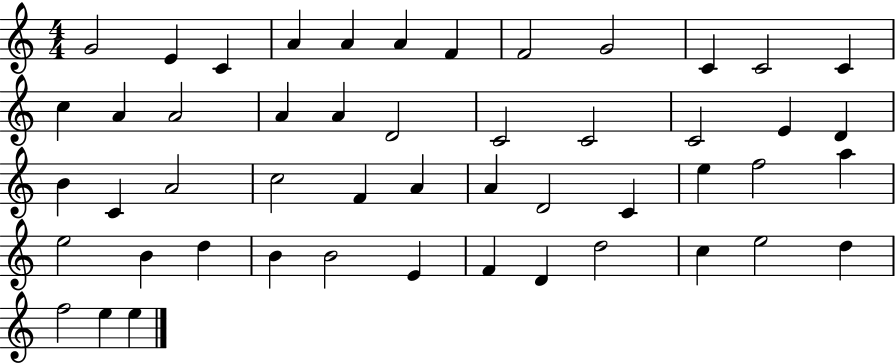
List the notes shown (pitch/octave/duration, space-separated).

G4/h E4/q C4/q A4/q A4/q A4/q F4/q F4/h G4/h C4/q C4/h C4/q C5/q A4/q A4/h A4/q A4/q D4/h C4/h C4/h C4/h E4/q D4/q B4/q C4/q A4/h C5/h F4/q A4/q A4/q D4/h C4/q E5/q F5/h A5/q E5/h B4/q D5/q B4/q B4/h E4/q F4/q D4/q D5/h C5/q E5/h D5/q F5/h E5/q E5/q